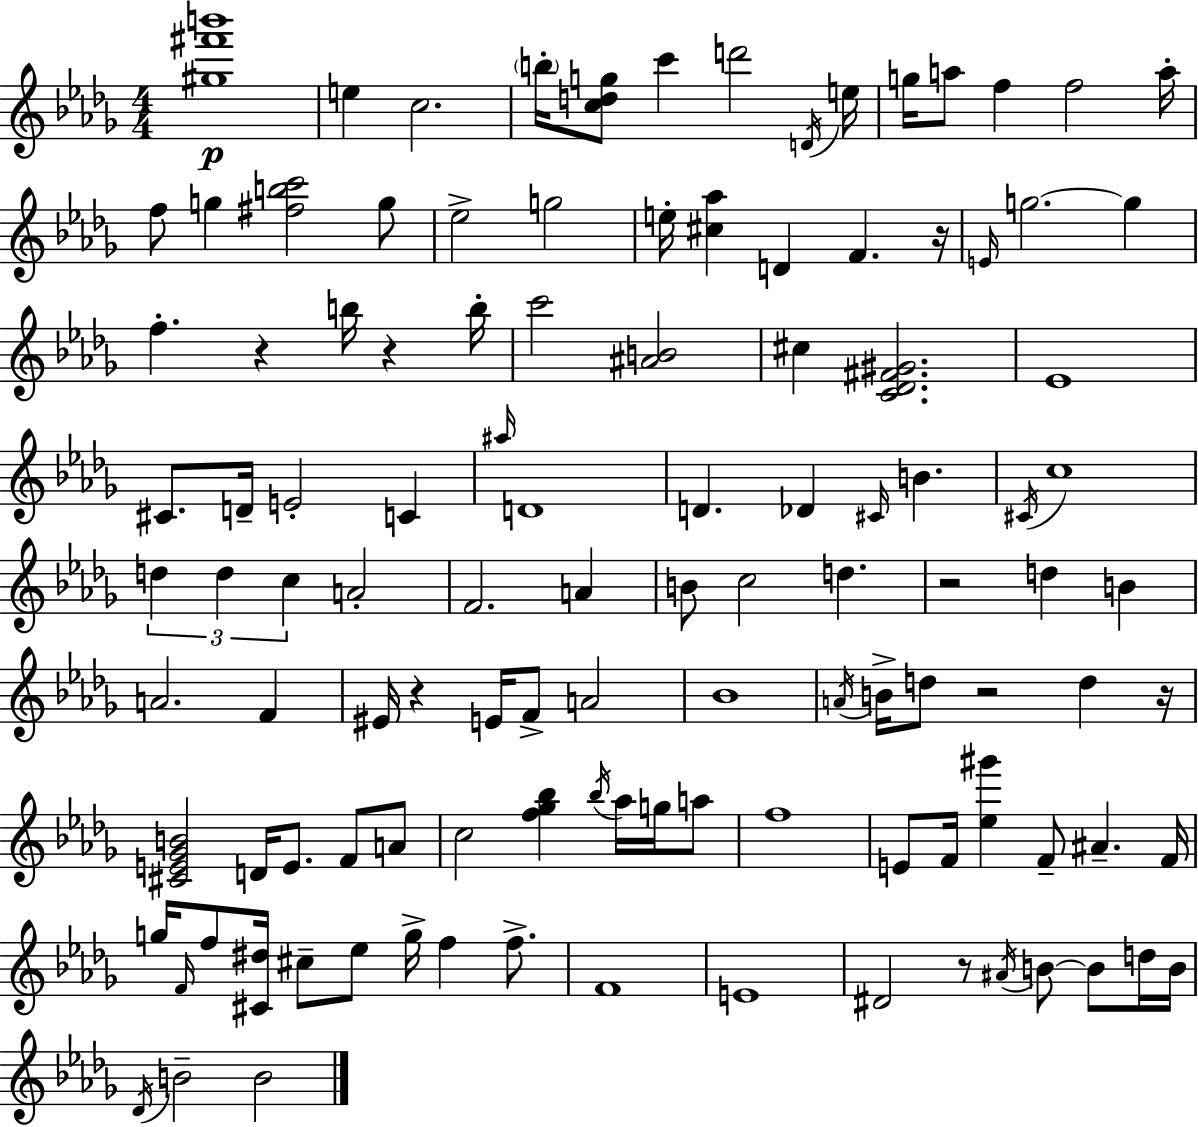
[G#5,F#6,B6]/w E5/q C5/h. B5/s [C5,D5,G5]/e C6/q D6/h {D4/s} E5/s G5/s A5/e F5/q F5/h A5/s F5/e G5/q [F#5,B5,C6]/h G5/e Eb5/h G5/h E5/s [C#5,Ab5]/q D4/q F4/q. R/s {E4/s} G5/h. G5/q F5/q. R/q B5/s R/q B5/s C6/h [A#4,B4]/h C#5/q [C4,Db4,F#4,G#4]/h. Eb4/w C#4/e. D4/s E4/h C4/q {A#5/s} D4/w D4/q. Db4/q {C#4/s} B4/q. {C#4/s} C5/w 3(D5/q D5/q C5/q) A4/h F4/h. A4/q B4/e C5/h D5/q. R/h D5/q B4/q A4/h. F4/q E#4/s R/q E4/s F4/e A4/h Bb4/w {A4/s} B4/s D5/e R/h D5/q R/s [C#4,E4,Gb4,B4]/h D4/s E4/e. F4/e A4/e C5/h [F5,Gb5,Bb5]/q {Bb5/s} Ab5/s G5/s A5/e F5/w E4/e F4/s [Eb5,G#6]/q F4/e A#4/q. F4/s G5/s {F4/s} F5/e [C#4,D#5]/s C#5/e Eb5/e G5/s F5/q F5/e. F4/w E4/w D#4/h R/e {A#4/s} B4/e B4/e D5/s B4/s {Db4/s} B4/h B4/h